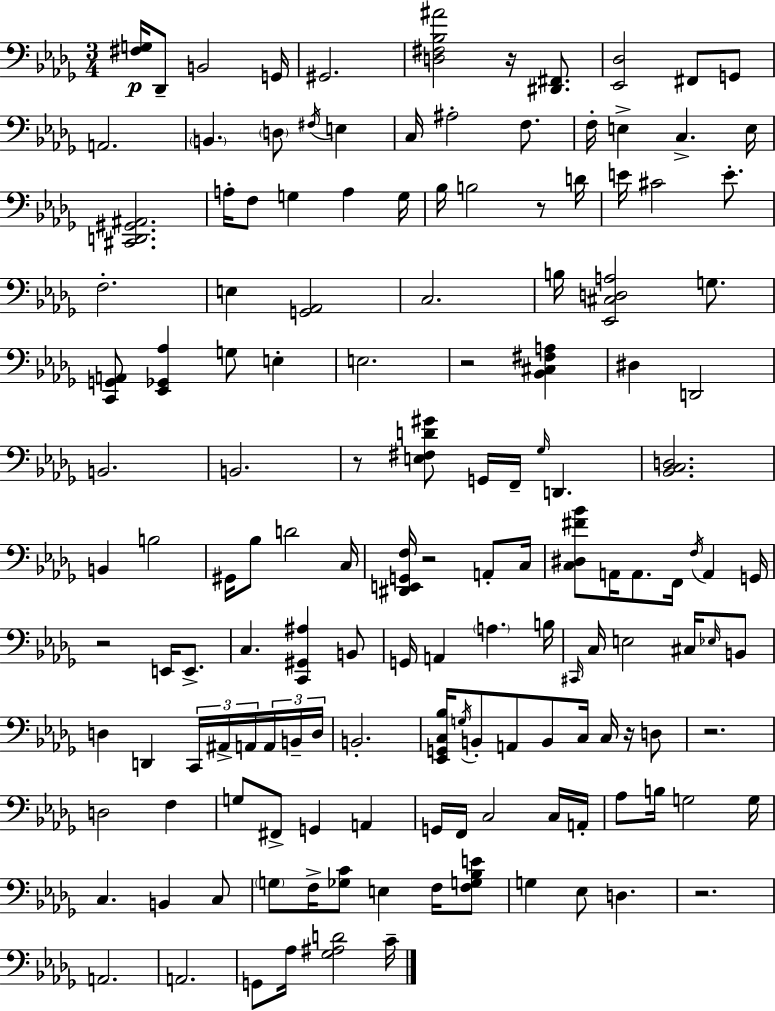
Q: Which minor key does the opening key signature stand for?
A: Bb minor